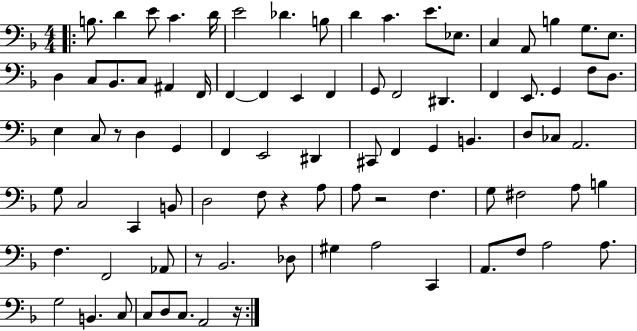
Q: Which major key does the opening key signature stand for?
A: F major